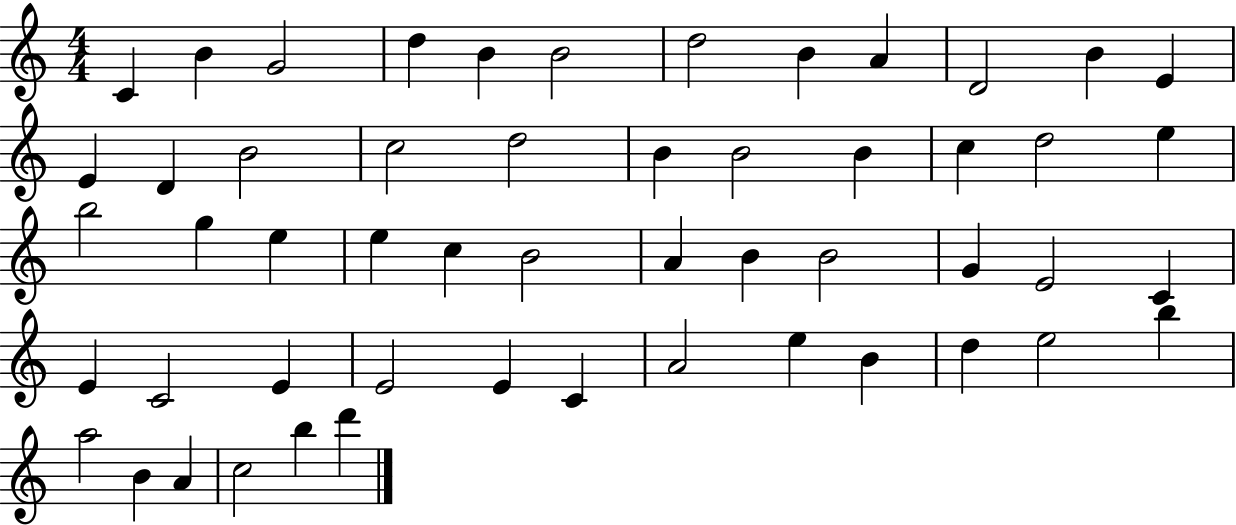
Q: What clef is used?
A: treble